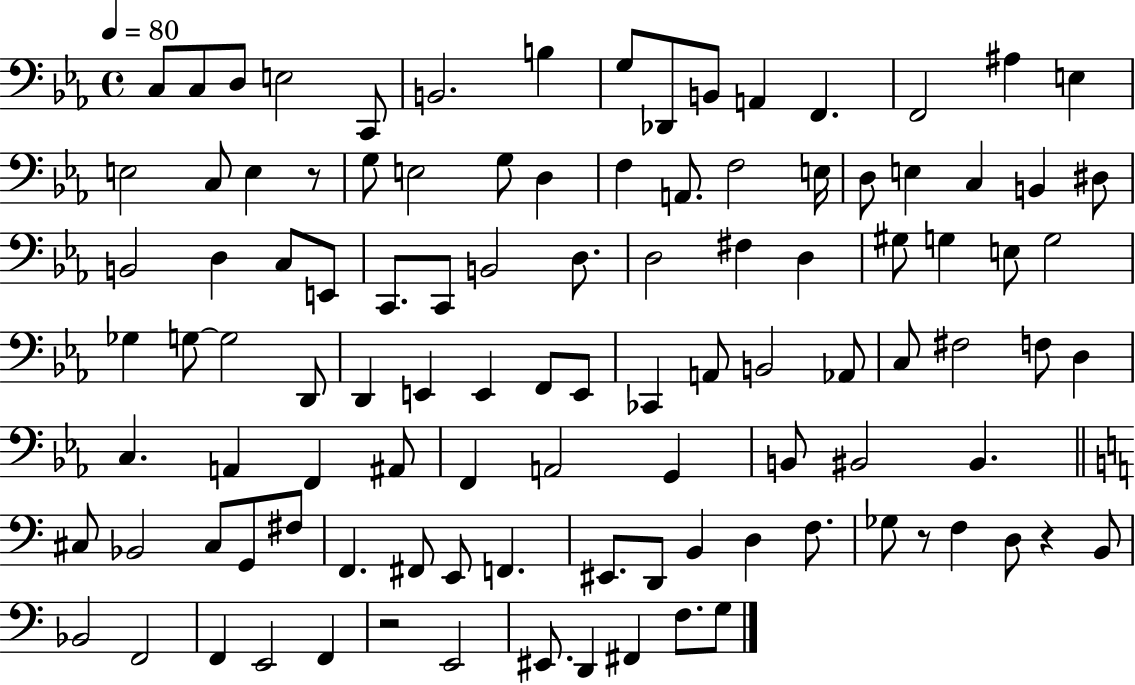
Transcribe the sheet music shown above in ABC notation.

X:1
T:
M:C
L:1/8
Q:1/4=80
K:Eb clef=bass
C, C, D, =E,4 C,, | =B,,6 =B,2 | G, _D,, =B,, =A,,2 F,,3 | F,,4 ^A,2 =E,2 |
=E,4 C, =E,2 z | G, =E,4 G, D,2 | F,2 =A,,3/2 F,4 =E,/2 | D, =E,2 C,2 =B,,2 ^D, |
=B,,4 D,2 C, =E,, | C,,3/2 C,, =B,,4 D,3/2 | D,4 ^F,2 D,2 | ^G, =G,2 =E, =G,4 |
_G,2 =G,- =G,4 D,, | D,,2 =E,,2 =E,,2 F,, =E,, | _C,,2 =A,, =B,,4 _A,, | C, ^F,4 =F, D,2 |
C,3 =A,,2 F,,2 ^A,, | F,,2 =A,,4 G,,2 | =B,, ^B,,4 ^B,,3 ||
K:C clef=bass
^C, _B,,4 ^C, G,, ^F, | F,,3 ^F,, E,, =F,,3 | ^E,,3/2 D,, B,,2 D,2 F,3/2 | _G, z F,2 D, z2 B,, |
_B,,4 F,,4 | F,,2 E,,4 F,,2 | z4 E,,4 | ^E,,3/2 D,,2 ^F,,2 =F,3/2 G, |]